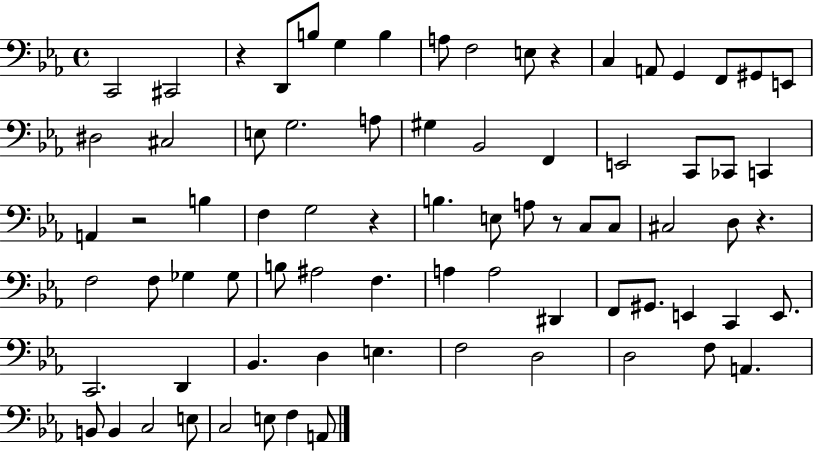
{
  \clef bass
  \time 4/4
  \defaultTimeSignature
  \key ees \major
  c,2 cis,2 | r4 d,8 b8 g4 b4 | a8 f2 e8 r4 | c4 a,8 g,4 f,8 gis,8 e,8 | \break dis2 cis2 | e8 g2. a8 | gis4 bes,2 f,4 | e,2 c,8 ces,8 c,4 | \break a,4 r2 b4 | f4 g2 r4 | b4. e8 a8 r8 c8 c8 | cis2 d8 r4. | \break f2 f8 ges4 ges8 | b8 ais2 f4. | a4 a2 dis,4 | f,8 gis,8. e,4 c,4 e,8. | \break c,2. d,4 | bes,4. d4 e4. | f2 d2 | d2 f8 a,4. | \break b,8 b,4 c2 e8 | c2 e8 f4 a,8 | \bar "|."
}